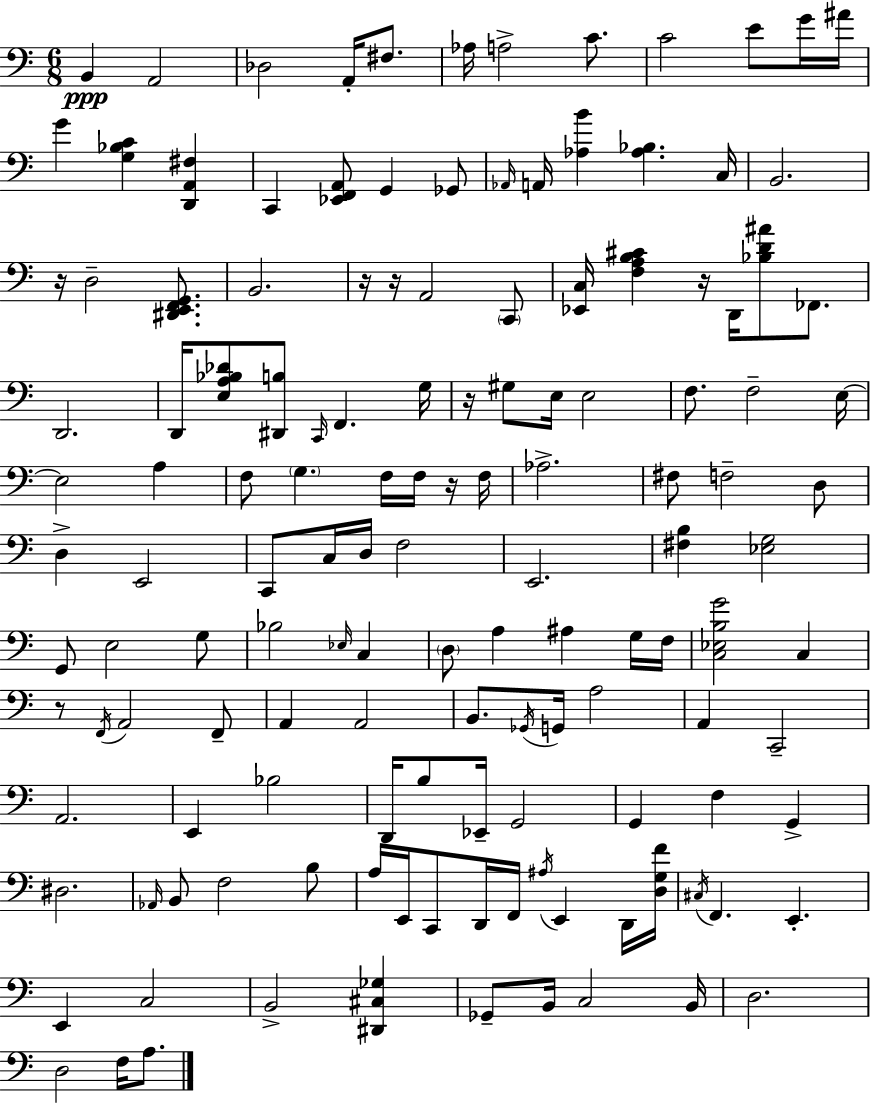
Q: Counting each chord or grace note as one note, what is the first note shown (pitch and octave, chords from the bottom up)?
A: B2